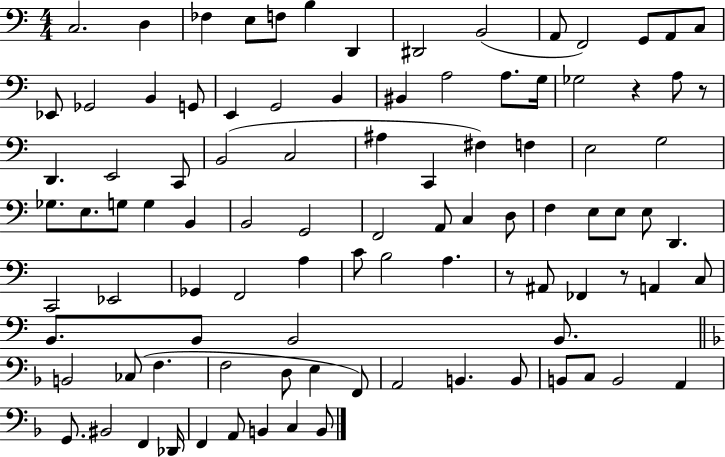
X:1
T:
M:4/4
L:1/8
K:C clef=bass
C,6 D,2 | _F,2 E, =F, B,2 D,,2 | ^D,,4 (B,,4 | A,, F,,4) G,, A,, C, |
_E,, _G,,4 B,,2 =G,, | E,,2 G,,4 B,,2 | ^B,,2 A,4 A,3/2 G,/2 | _G,4 z2 A, z |
D,,3 E,,4 C,, | (B,,4 C,4 | ^A,2 C,,2 ^F,2) =F,2 | E,4 G,4 |
_G,3/2 E,3/2 =G, =G,2 B,,2 | B,,4 G,,4 | F,,4 A,, C,2 D, | F,2 E, E, E, D,,3 |
C,,4 _E,,4 | _G,,2 F,,4 A,2 | C B,4 A,3 | z ^A,, _F,,2 z =A,,2 C, |
B,,3/2 B,, B,,4 B,,3/2 ||
K:F clef=bass
=B,,4 (_C, F,3 | F,4 D, E,2 F,,) | A,,4 =B,,3 =B,, | =B,, C, =B,,4 A,,2 |
G,,3/2 ^B,,4 F,,2 _D,,/2 | F,,2 A,, =B,,2 C,2 =B,, |]